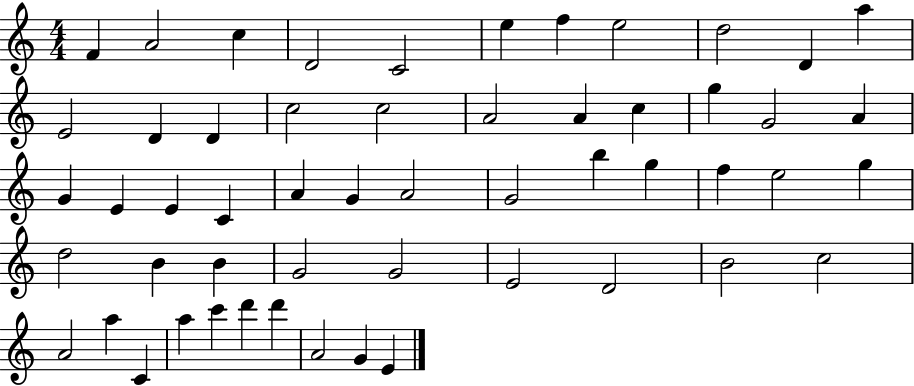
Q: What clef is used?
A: treble